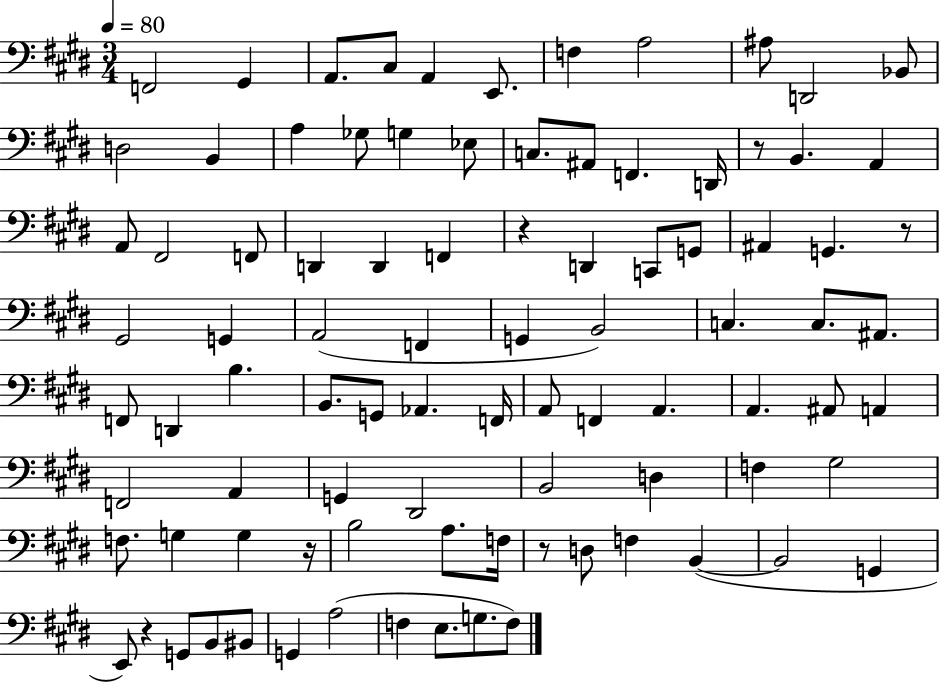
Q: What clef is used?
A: bass